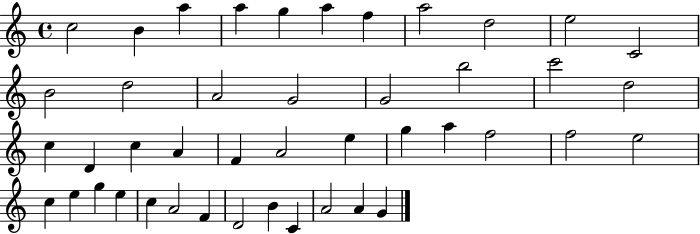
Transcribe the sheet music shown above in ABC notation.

X:1
T:
M:C
L:1/8
K:C
c4 B2 a2 | a2 g2 a2 f2 | a4 d4 | e4 C4 |
B4 d4 | A4 G4 | G4 b4 | c'4 d4 |
c2 D2 c2 A2 | F2 A4 e2 | g2 a2 f4 | f4 e4 |
c2 e2 g2 e2 | c2 A4 F2 | D4 B2 C2 | A4 A2 G2 |]